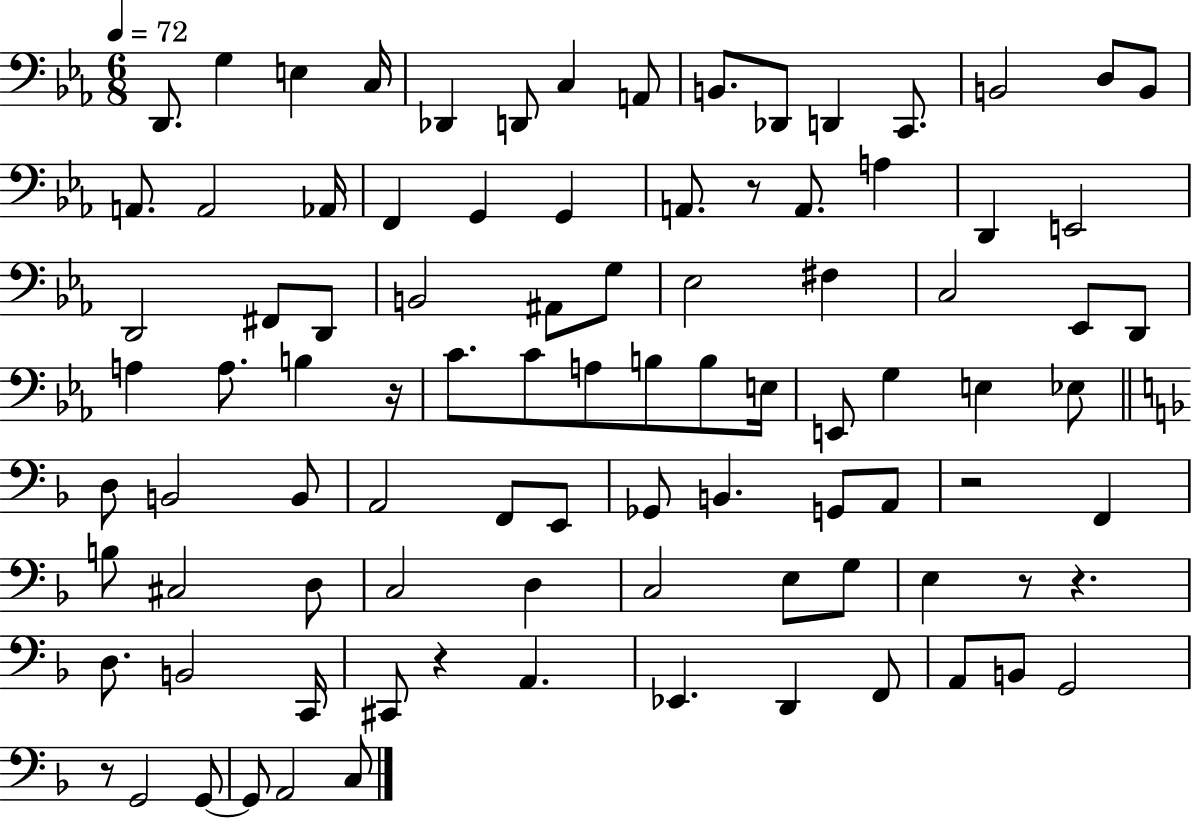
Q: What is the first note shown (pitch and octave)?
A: D2